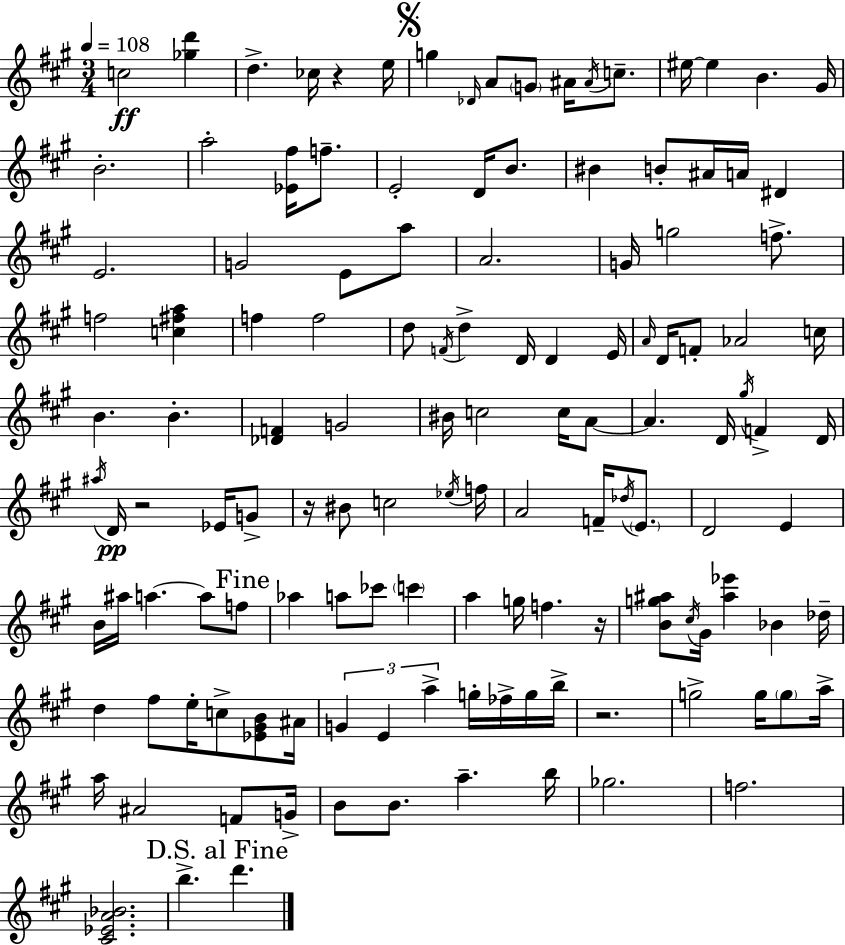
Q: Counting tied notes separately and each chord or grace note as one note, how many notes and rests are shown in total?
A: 131